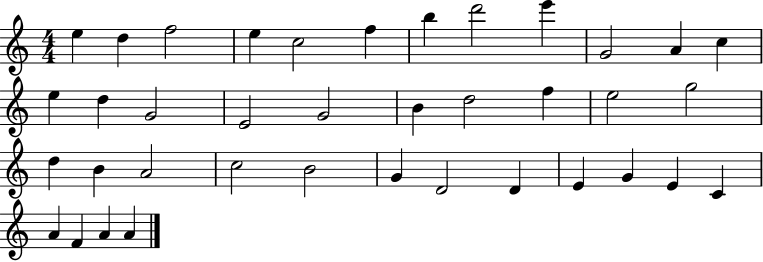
E5/q D5/q F5/h E5/q C5/h F5/q B5/q D6/h E6/q G4/h A4/q C5/q E5/q D5/q G4/h E4/h G4/h B4/q D5/h F5/q E5/h G5/h D5/q B4/q A4/h C5/h B4/h G4/q D4/h D4/q E4/q G4/q E4/q C4/q A4/q F4/q A4/q A4/q